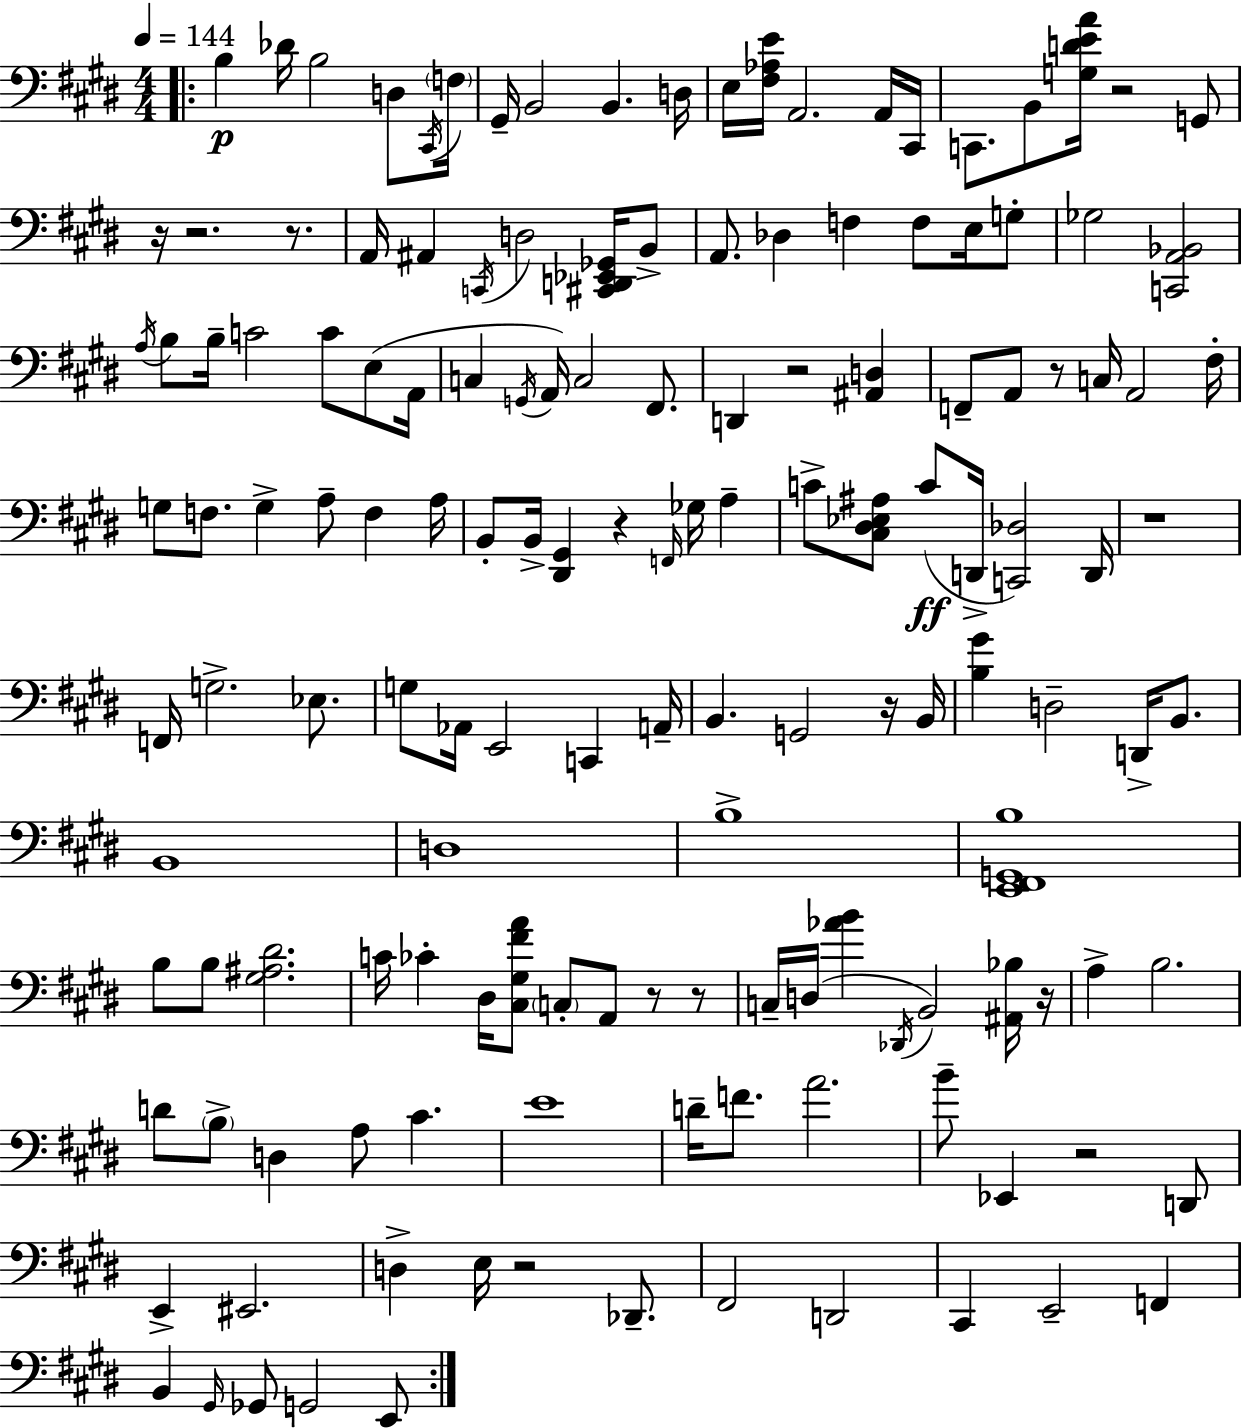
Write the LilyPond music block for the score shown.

{
  \clef bass
  \numericTimeSignature
  \time 4/4
  \key e \major
  \tempo 4 = 144
  \repeat volta 2 { \bar ".|:" b4\p des'16 b2 d8 \acciaccatura { cis,16 } \parenthesize f16 | gis,16-- b,2 b,4. d16 | e16 <fis aes e'>16 a,2. a,16 cis,16 | c,8. b,8 <g d' e' a'>16 r2 g,8 | \break r16 r2. r8. | a,16 ais,4 \acciaccatura { c,16 } d2 <cis, d, ees, ges,>16 b,8-> | a,8. des4 f4 f8 e16 g8-. | ges2 <c, a, bes,>2 | \break \acciaccatura { a16 } b8 b16-- c'2 c'8 e8( a,16 | c4 \acciaccatura { g,16 }) a,16 c2 fis,8. | d,4 r2 <ais, d>4 | f,8-- a,8 r8 c16 a,2 fis16-. | \break g8 f8. g4-> a8-- f4 a16 | b,8-. b,16-> <dis, gis,>4 r4 \grace { f,16 } ges16 a4-- | c'8-> <cis dis ees ais>8 c'8(\ff d,16-> <c, des>2) d,16 | r1 | \break f,16 g2.-> ees8. | g8 aes,16 e,2 c,4 a,16-- | b,4. g,2 r16 b,16 | <b gis'>4 d2-- d,16-> b,8. | \break b,1 | d1 | b1-> | <e, fis, g, b>1 | \break b8 b8 <gis ais dis'>2. | c'16 ces'4-. dis16 <cis gis fis' a'>8 \parenthesize c8-. a,8 r8 r8 | c16-- d16( <aes' b'>4 \acciaccatura { des,16 }) b,2 <ais, bes>16 r16 | a4-> b2. | \break d'8 \parenthesize b8-> d4 a8 cis'4. | e'1 | d'16-- f'8. a'2. | b'8-- ees,4 r2 d,8 | \break e,4-> eis,2. | d4-> e16 r2 des,8.-- | fis,2 d,2 | cis,4 e,2-- f,4 | \break b,4 \grace { gis,16 } ges,8 g,2 e,8 | }
}